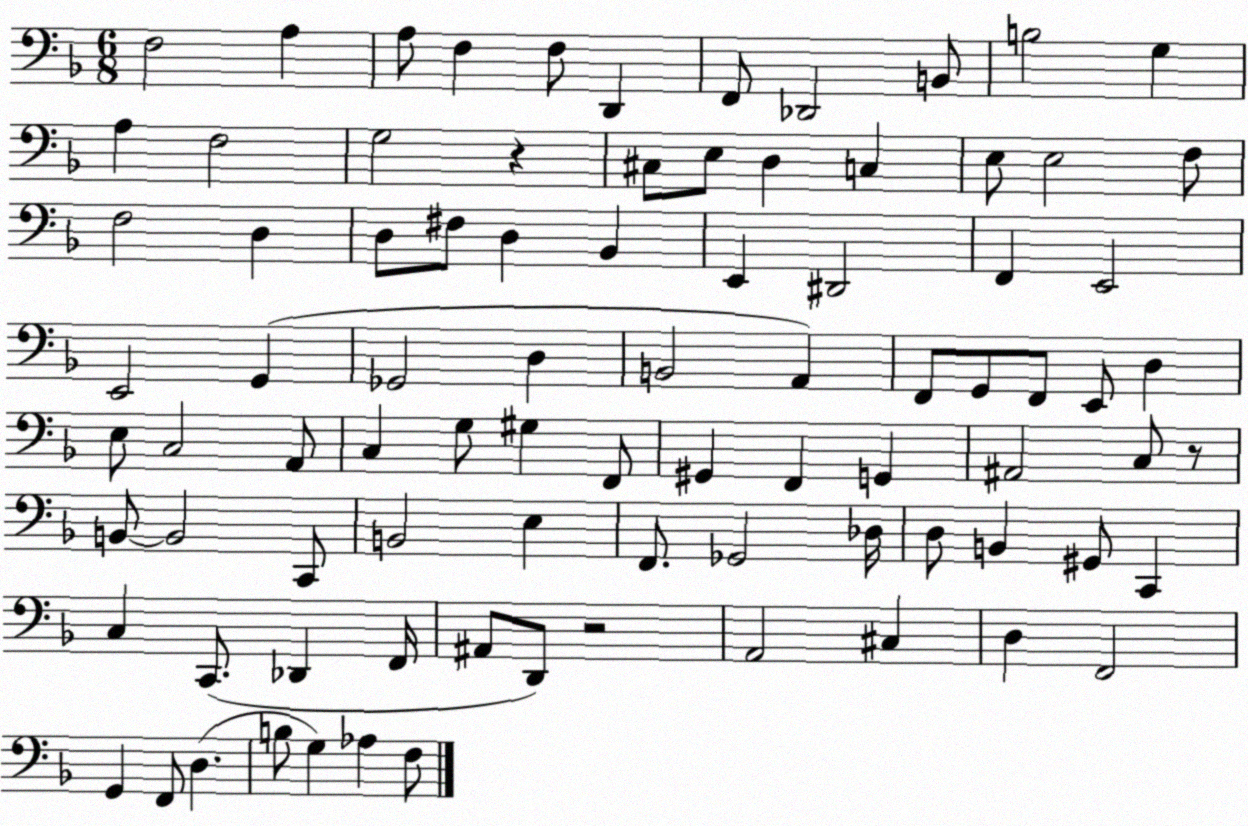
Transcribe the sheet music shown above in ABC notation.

X:1
T:
M:6/8
L:1/8
K:F clef=bass
F,4 A,2 | A, F,2 F, D,,2 | F,, _D,,4 =B,, | =B,4 G,2 |
A,2 F,4 | G,4 z2 | ^C, E, D,2 =C,2 | E, E,4 F, |
F,4 D,2 | D, ^F, D,2 B,,2 | E,,2 ^D,,4 | F,,2 E,,4 |
E,,4 (G,,2 | _G,,4 D,2 | =B,,4 A,,2) | F,, G,, F,, E,, D,2 |
E, C,4 A,, | C,2 G, ^G,2 F,, | ^G,,2 F,,2 =G,,2 | ^A,,4 C, z |
=B,,- =B,,4 C,, | =B,,4 E,2 | F,,3/2 _G,,4 _D,/2 | D, =B,,2 ^G,, C,,2 |
C,2 (C,,3/2 _D,,2 F,,/2 | ^A,, D,,) z4 | A,,4 ^C,2 | D,2 F,,4 |
G,,2 F,, (D,3 | =B, G,2) _A,2 F, |]